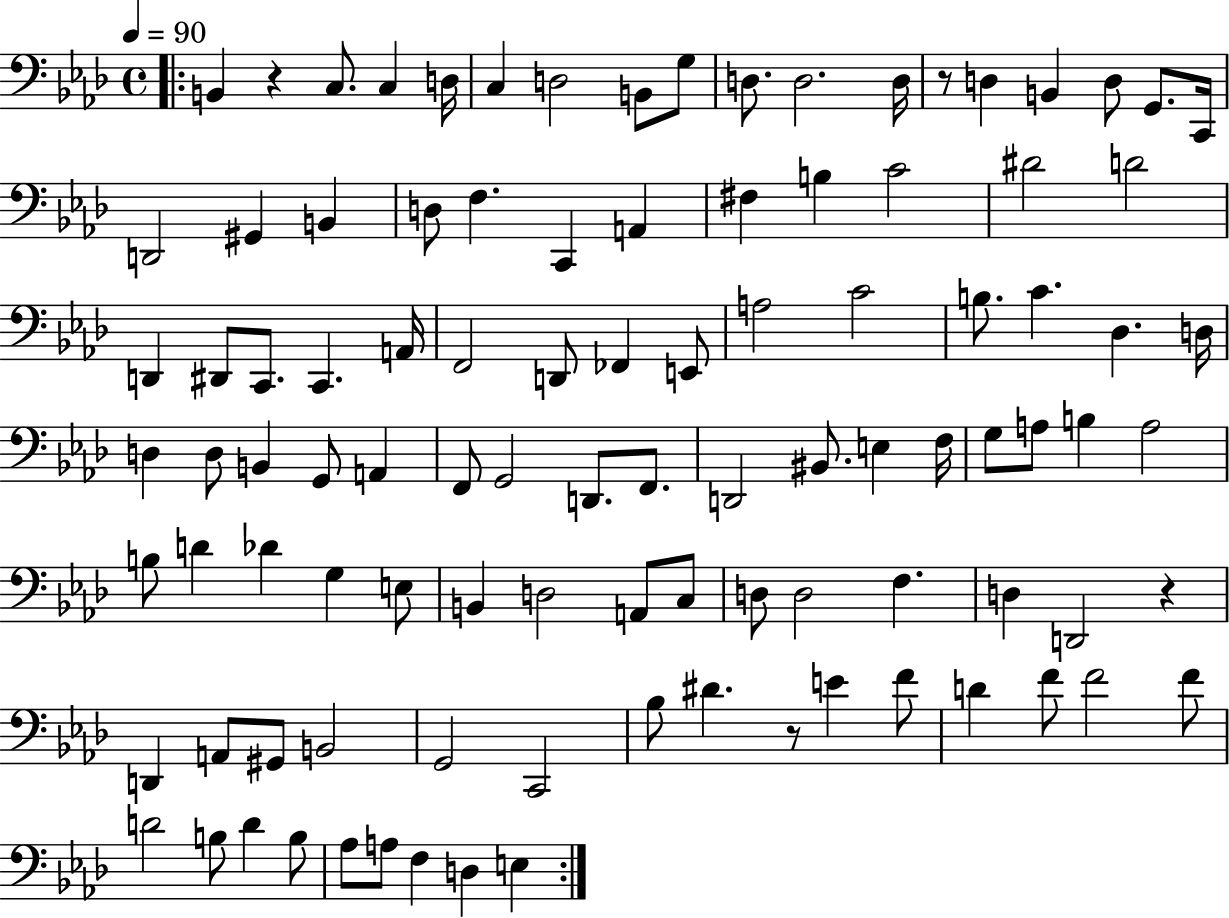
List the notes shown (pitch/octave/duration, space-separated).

B2/q R/q C3/e. C3/q D3/s C3/q D3/h B2/e G3/e D3/e. D3/h. D3/s R/e D3/q B2/q D3/e G2/e. C2/s D2/h G#2/q B2/q D3/e F3/q. C2/q A2/q F#3/q B3/q C4/h D#4/h D4/h D2/q D#2/e C2/e. C2/q. A2/s F2/h D2/e Fb2/q E2/e A3/h C4/h B3/e. C4/q. Db3/q. D3/s D3/q D3/e B2/q G2/e A2/q F2/e G2/h D2/e. F2/e. D2/h B#2/e. E3/q F3/s G3/e A3/e B3/q A3/h B3/e D4/q Db4/q G3/q E3/e B2/q D3/h A2/e C3/e D3/e D3/h F3/q. D3/q D2/h R/q D2/q A2/e G#2/e B2/h G2/h C2/h Bb3/e D#4/q. R/e E4/q F4/e D4/q F4/e F4/h F4/e D4/h B3/e D4/q B3/e Ab3/e A3/e F3/q D3/q E3/q